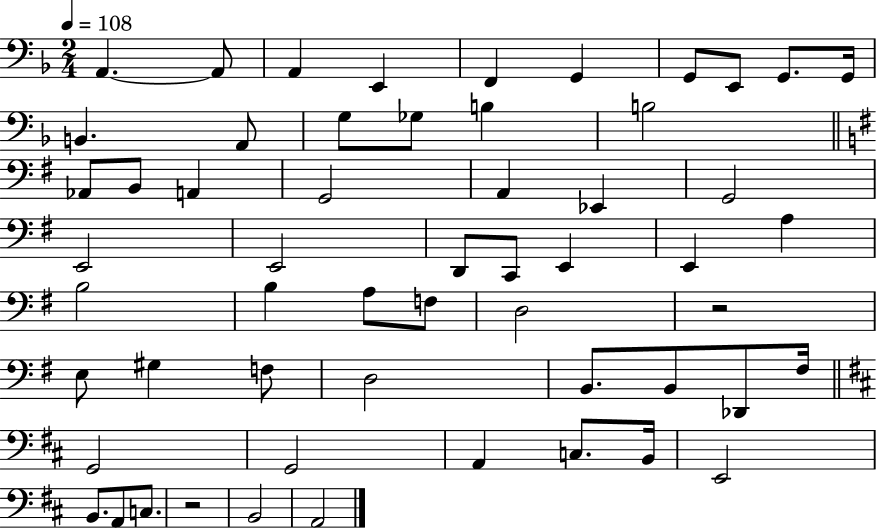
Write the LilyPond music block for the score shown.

{
  \clef bass
  \numericTimeSignature
  \time 2/4
  \key f \major
  \tempo 4 = 108
  a,4.~ a,8 | a,4 e,4 | f,4 g,4 | g,8 e,8 g,8. g,16 | \break b,4. a,8 | g8 ges8 b4 | b2 | \bar "||" \break \key g \major aes,8 b,8 a,4 | g,2 | a,4 ees,4 | g,2 | \break e,2 | e,2 | d,8 c,8 e,4 | e,4 a4 | \break b2 | b4 a8 f8 | d2 | r2 | \break e8 gis4 f8 | d2 | b,8. b,8 des,8 fis16 | \bar "||" \break \key d \major g,2 | g,2 | a,4 c8. b,16 | e,2 | \break b,8. a,8 c8. | r2 | b,2 | a,2 | \break \bar "|."
}